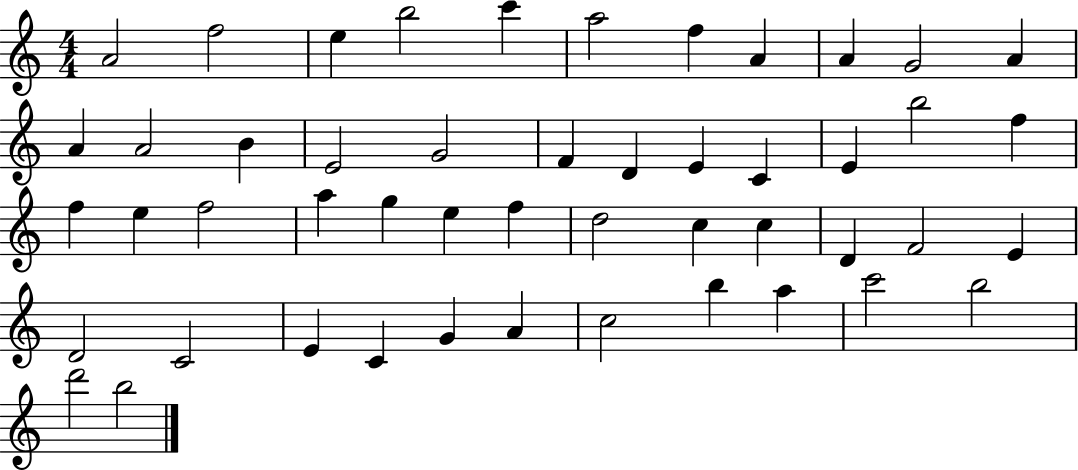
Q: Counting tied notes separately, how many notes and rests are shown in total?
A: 49